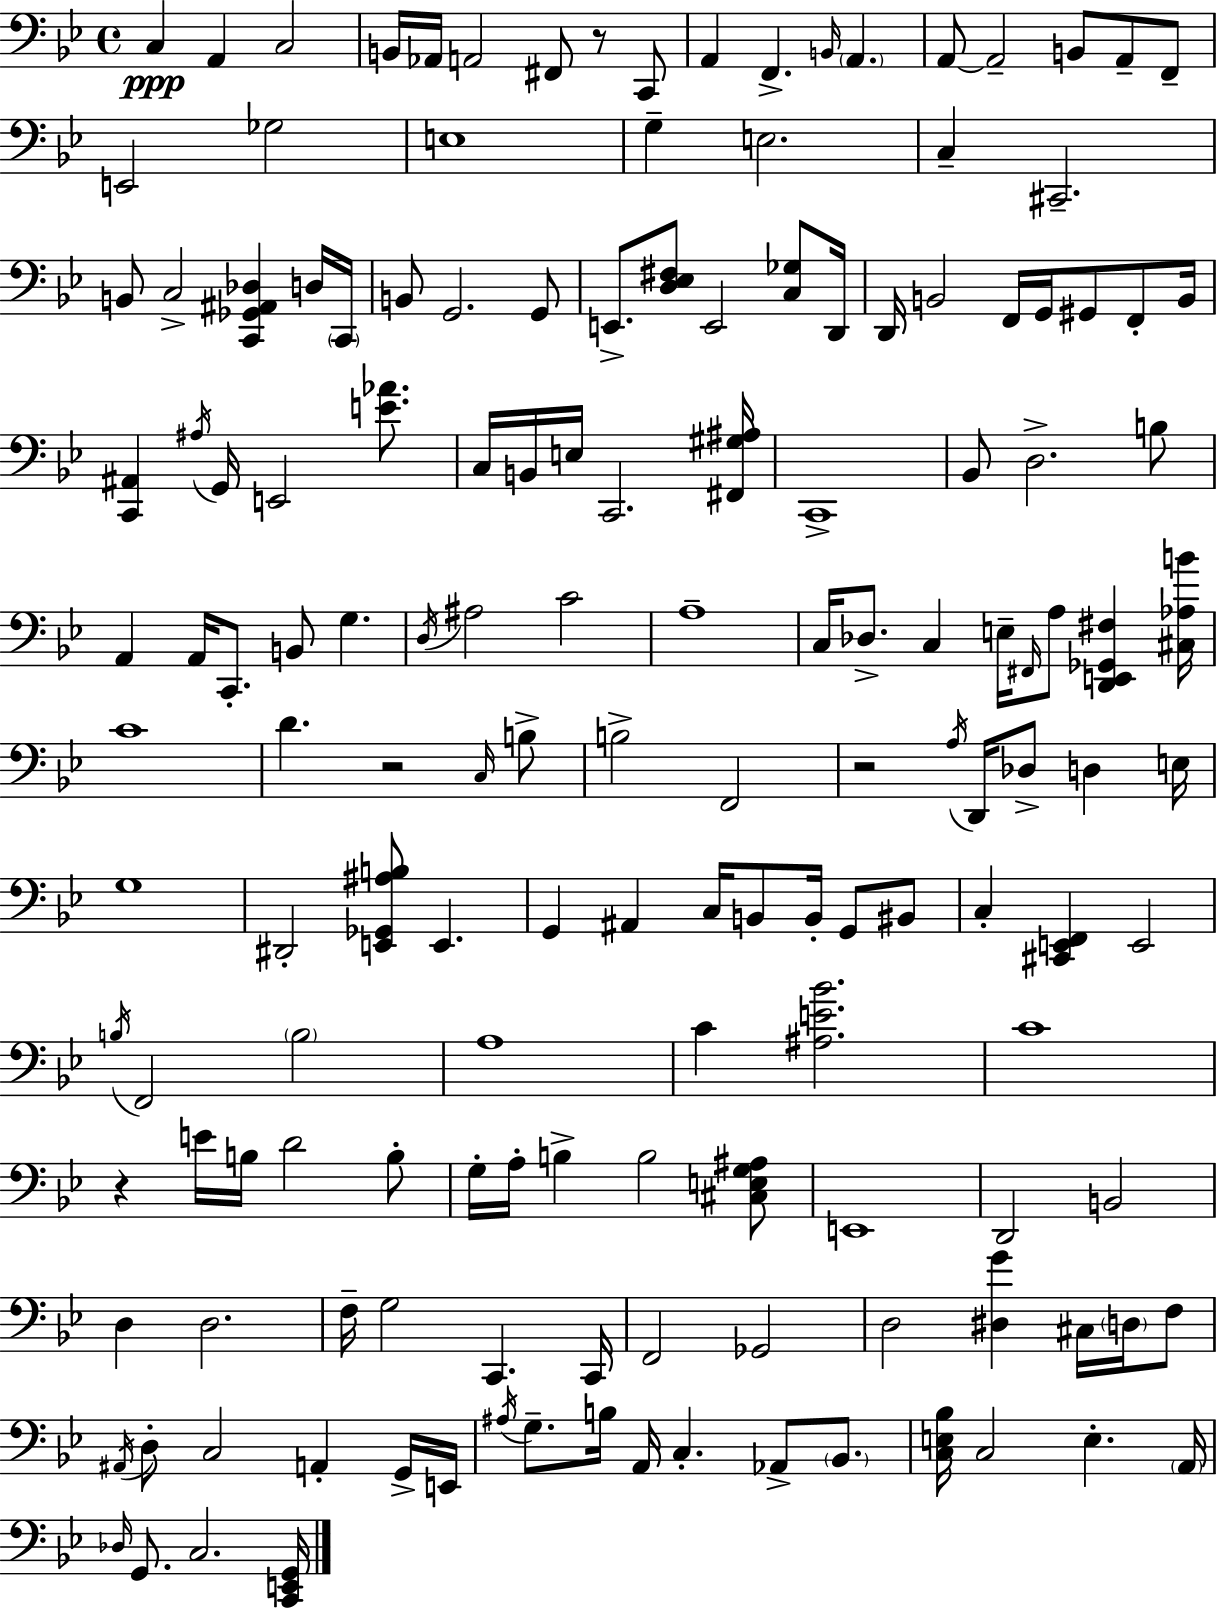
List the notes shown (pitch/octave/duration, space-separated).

C3/q A2/q C3/h B2/s Ab2/s A2/h F#2/e R/e C2/e A2/q F2/q. {B2/s} A2/q. A2/e A2/h B2/e A2/e F2/e E2/h Gb3/h E3/w G3/q E3/h. C3/q C#2/h. B2/e C3/h [C2,Gb2,A#2,Db3]/q D3/s C2/s B2/e G2/h. G2/e E2/e. [D3,Eb3,F#3]/e E2/h [C3,Gb3]/e D2/s D2/s B2/h F2/s G2/s G#2/e F2/e B2/s [C2,A#2]/q {A#3/s} G2/s E2/h [E4,Ab4]/e. C3/s B2/s E3/s C2/h. [F#2,G#3,A#3]/s C2/w Bb2/e D3/h. B3/e A2/q A2/s C2/e. B2/e G3/q. {D3/s} A#3/h C4/h A3/w C3/s Db3/e. C3/q E3/s {F#2/s} A3/e [D2,E2,Gb2,F#3]/q [C#3,Ab3,B4]/s C4/w D4/q. R/h {C3/s} B3/e B3/h F2/h R/h {A3/s} D2/s Db3/e D3/q E3/s G3/w D#2/h [E2,Gb2,A#3,B3]/e E2/q. G2/q A#2/q C3/s B2/e B2/s G2/e B#2/e C3/q [C#2,E2,F2]/q E2/h {B3/s} F2/h B3/h A3/w C4/q [A#3,E4,Bb4]/h. C4/w R/q E4/s B3/s D4/h B3/e G3/s A3/s B3/q B3/h [C#3,E3,G3,A#3]/e E2/w D2/h B2/h D3/q D3/h. F3/s G3/h C2/q. C2/s F2/h Gb2/h D3/h [D#3,G4]/q C#3/s D3/s F3/e {A#2/s} D3/e C3/h A2/q G2/s E2/s {A#3/s} G3/e. B3/s A2/s C3/q. Ab2/e Bb2/e. [C3,E3,Bb3]/s C3/h E3/q. A2/s {Db3/s} G2/e. C3/h. [C2,E2,G2]/s